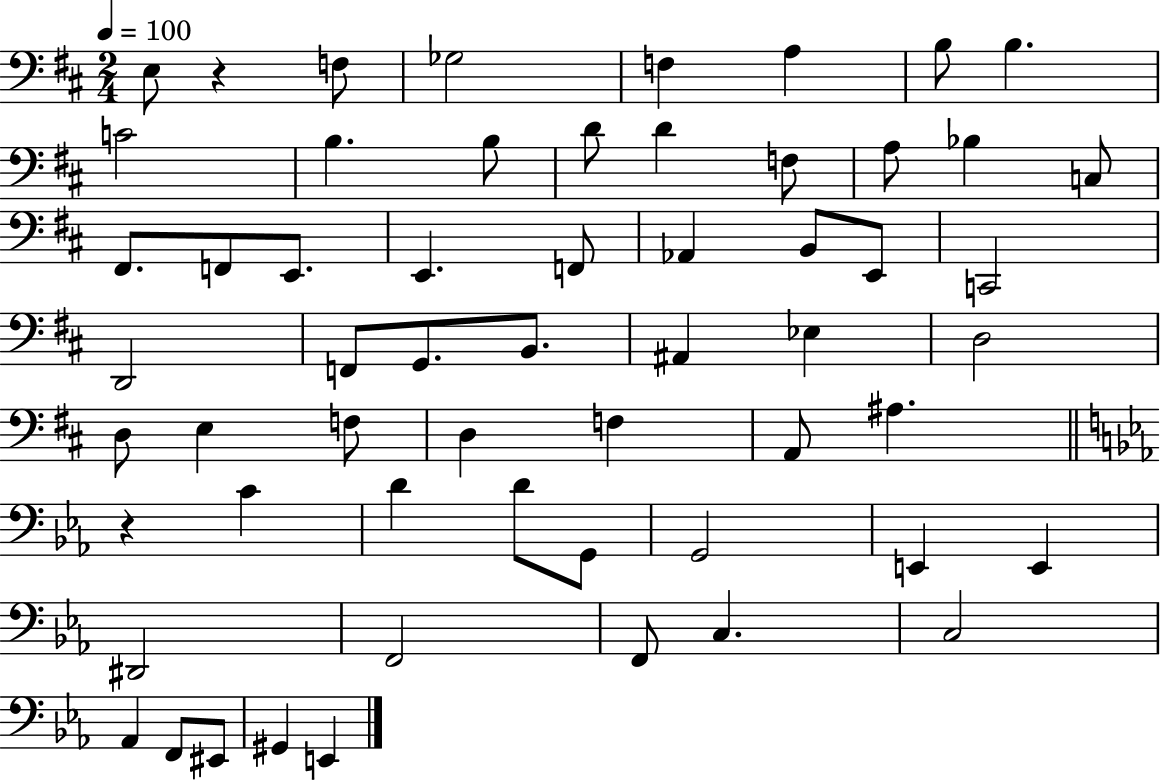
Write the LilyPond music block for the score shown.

{
  \clef bass
  \numericTimeSignature
  \time 2/4
  \key d \major
  \tempo 4 = 100
  e8 r4 f8 | ges2 | f4 a4 | b8 b4. | \break c'2 | b4. b8 | d'8 d'4 f8 | a8 bes4 c8 | \break fis,8. f,8 e,8. | e,4. f,8 | aes,4 b,8 e,8 | c,2 | \break d,2 | f,8 g,8. b,8. | ais,4 ees4 | d2 | \break d8 e4 f8 | d4 f4 | a,8 ais4. | \bar "||" \break \key ees \major r4 c'4 | d'4 d'8 g,8 | g,2 | e,4 e,4 | \break dis,2 | f,2 | f,8 c4. | c2 | \break aes,4 f,8 eis,8 | gis,4 e,4 | \bar "|."
}